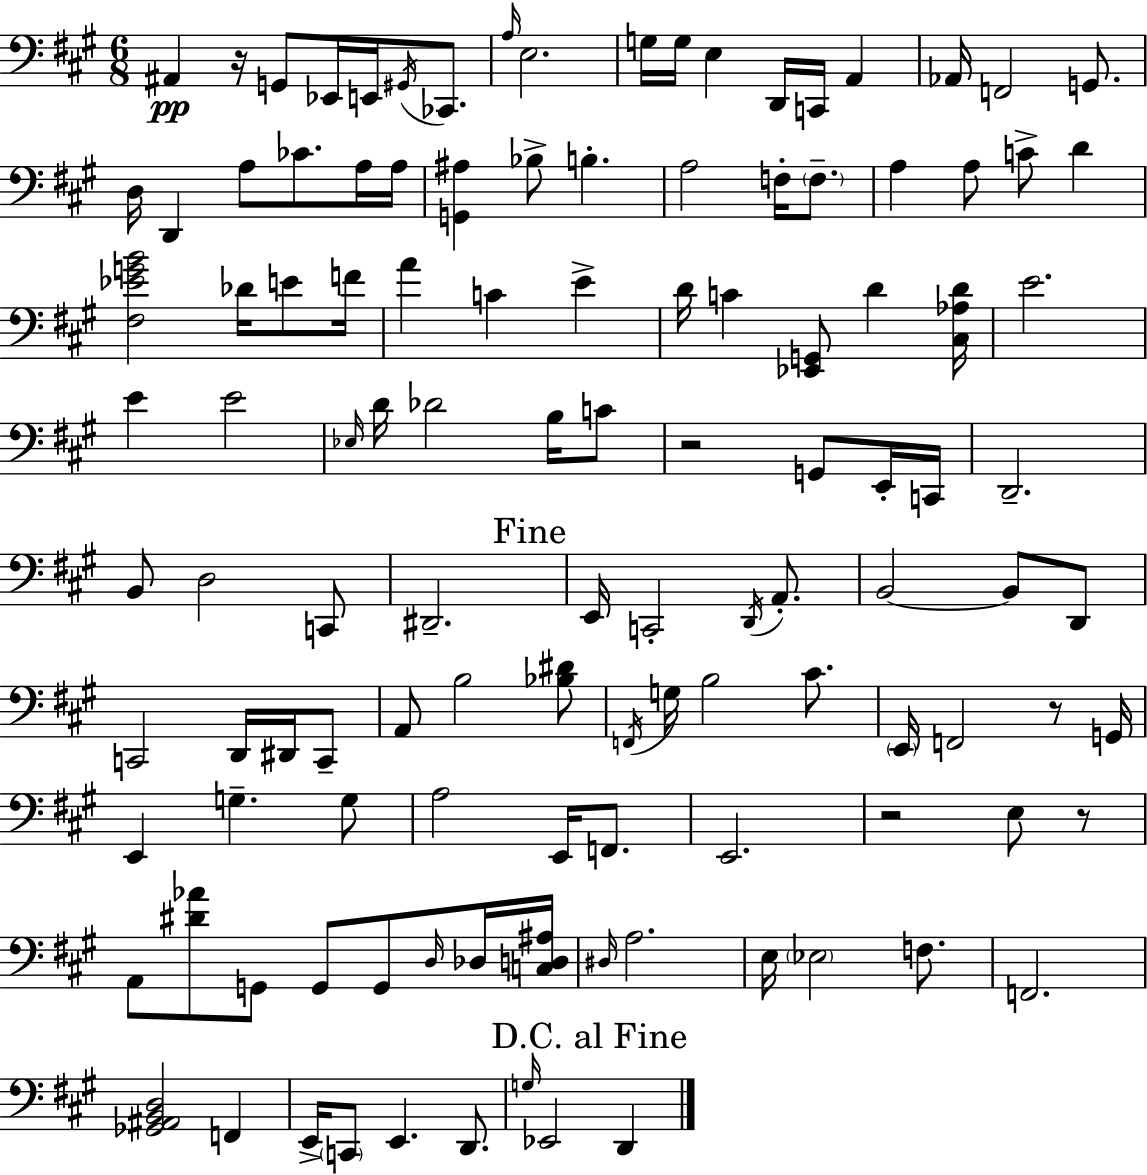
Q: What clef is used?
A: bass